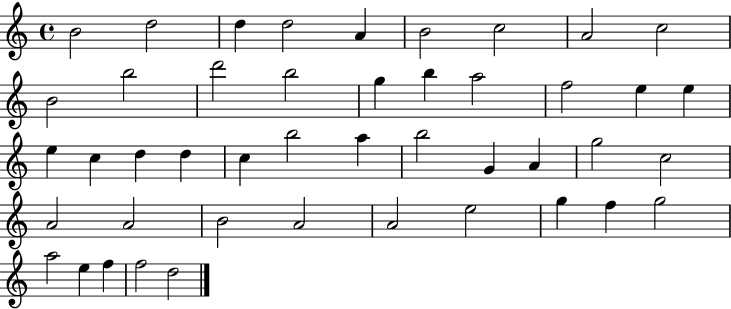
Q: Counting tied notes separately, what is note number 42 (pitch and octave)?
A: E5